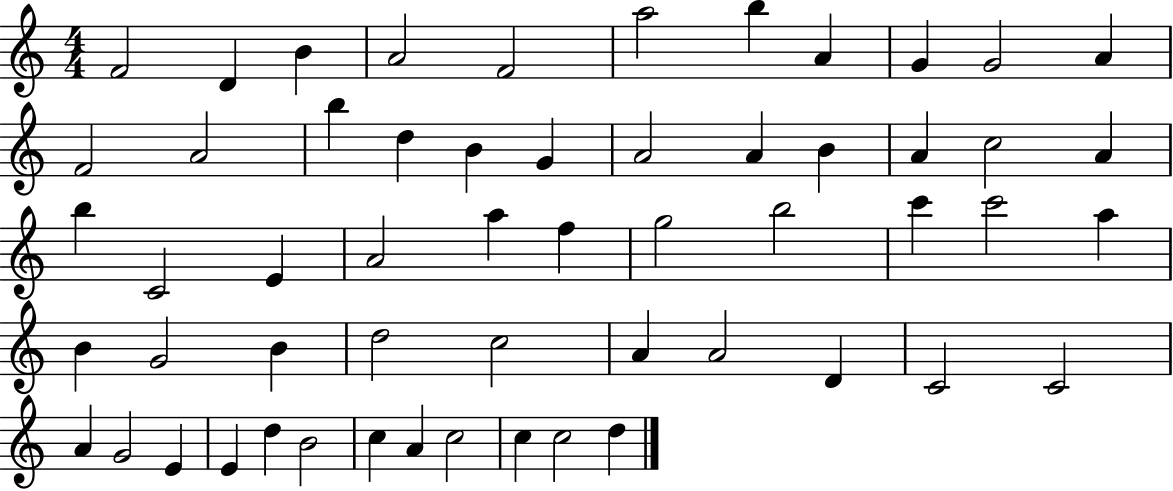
{
  \clef treble
  \numericTimeSignature
  \time 4/4
  \key c \major
  f'2 d'4 b'4 | a'2 f'2 | a''2 b''4 a'4 | g'4 g'2 a'4 | \break f'2 a'2 | b''4 d''4 b'4 g'4 | a'2 a'4 b'4 | a'4 c''2 a'4 | \break b''4 c'2 e'4 | a'2 a''4 f''4 | g''2 b''2 | c'''4 c'''2 a''4 | \break b'4 g'2 b'4 | d''2 c''2 | a'4 a'2 d'4 | c'2 c'2 | \break a'4 g'2 e'4 | e'4 d''4 b'2 | c''4 a'4 c''2 | c''4 c''2 d''4 | \break \bar "|."
}